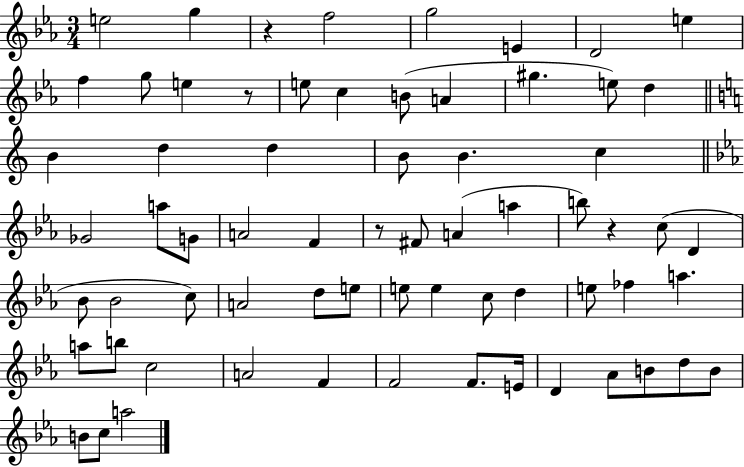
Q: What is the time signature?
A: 3/4